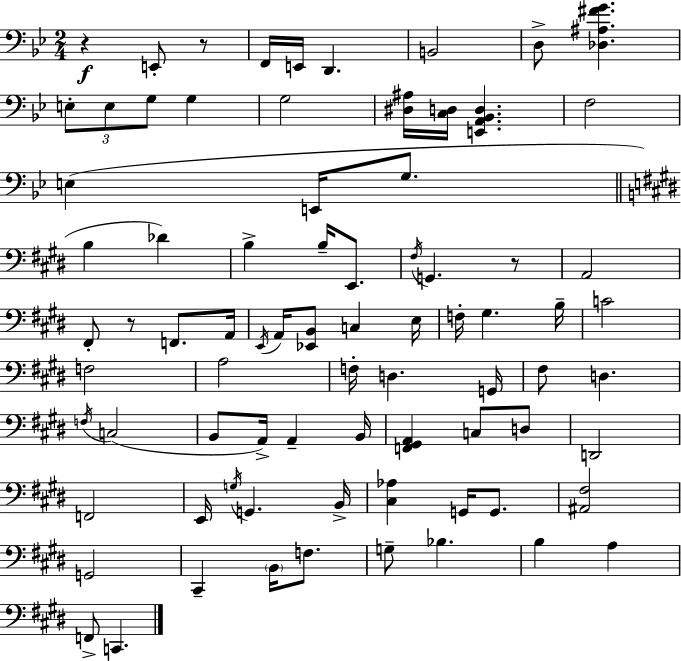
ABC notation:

X:1
T:
M:2/4
L:1/8
K:Gm clef=bass
!f!z2 .=E,, z | F,,/2 =E,,/2 D,,3 | =B,,4 | !accent!D, [_D,^A,^FG]3 |
(3.=E, =E, G, G,2 | G,4 | [^D,^A,]/2 [C,=D,]/2 [=E,,=A,,B,,=D,]3 | F,4 |
(=E,2 =E,,/2 G,3/2 ||
K:E clef=bass
B,2 _D2) | !accent!B,2 !tenuto!B,/2 E,,3/2 | {/F,/2} =G,,3 z | A,,4 |
.F,, z =F,,3/2 A,,/2 | {/E,,/2} A,,/2 [_E,,B,,] =C,2 =E,/2 | .=F,/2 G,3 !tenuto!B,/2 | =C4 |
=F,4 | A,4 | .=F,/2 =D,3 =G,,/2 | F, =D,3 |
{/=F,/2} (=C,4 | B,, !accent!A,,/2) !tenuto!A,,2 B,,/2 | [=F,,G,,A,,]2 =C, =D, | =D,,4 |
=F,,4 | E,,/2 {/=G,/2} =G,,3 !accent!B,,/2 | [C,_A,]2 =G,,/2 =G,,3/2 | [^A,,F,]4 |
=G,,4 | !tenuto!C,,2 B,,/2 =F,3/2 | !tenuto!=G, _B,3 | B,2 A,2 |
!accent!=F,, =C,,3 |]